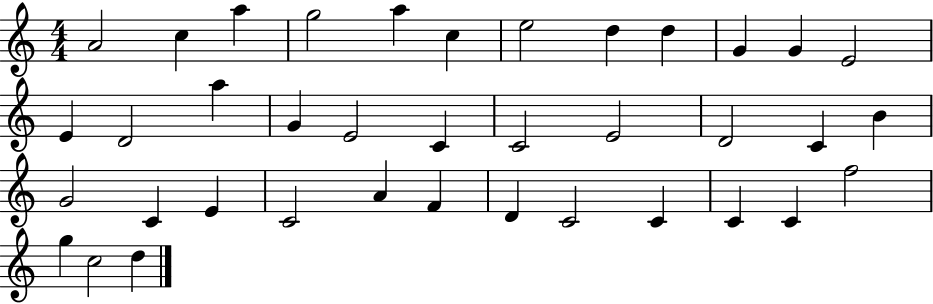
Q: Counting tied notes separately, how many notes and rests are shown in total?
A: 38